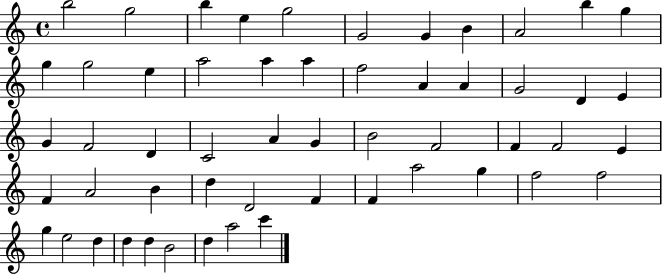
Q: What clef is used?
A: treble